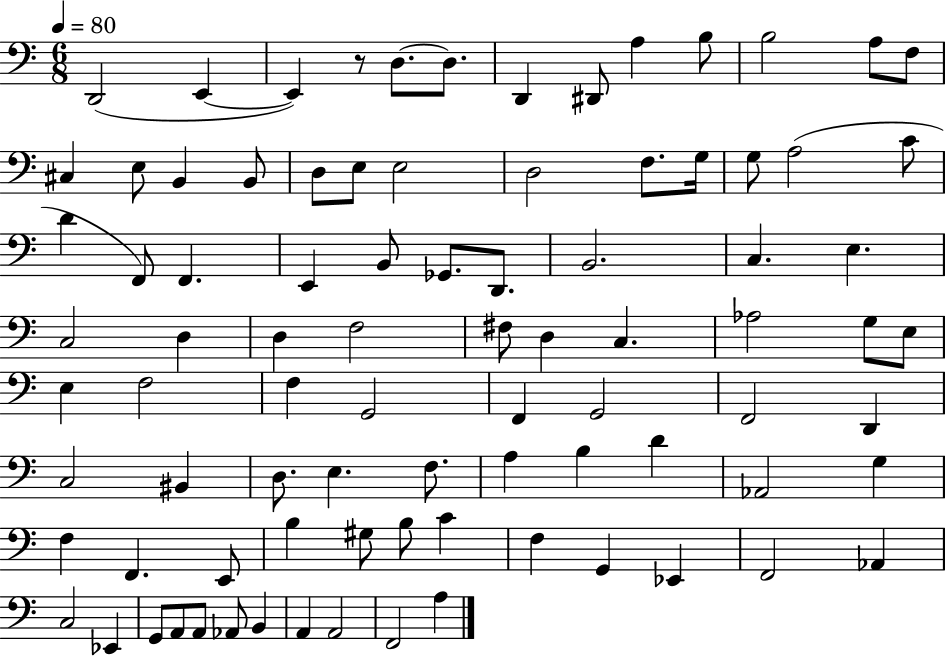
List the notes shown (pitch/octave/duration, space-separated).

D2/h E2/q E2/q R/e D3/e. D3/e. D2/q D#2/e A3/q B3/e B3/h A3/e F3/e C#3/q E3/e B2/q B2/e D3/e E3/e E3/h D3/h F3/e. G3/s G3/e A3/h C4/e D4/q F2/e F2/q. E2/q B2/e Gb2/e. D2/e. B2/h. C3/q. E3/q. C3/h D3/q D3/q F3/h F#3/e D3/q C3/q. Ab3/h G3/e E3/e E3/q F3/h F3/q G2/h F2/q G2/h F2/h D2/q C3/h B#2/q D3/e. E3/q. F3/e. A3/q B3/q D4/q Ab2/h G3/q F3/q F2/q. E2/e B3/q G#3/e B3/e C4/q F3/q G2/q Eb2/q F2/h Ab2/q C3/h Eb2/q G2/e A2/e A2/e Ab2/e B2/q A2/q A2/h F2/h A3/q